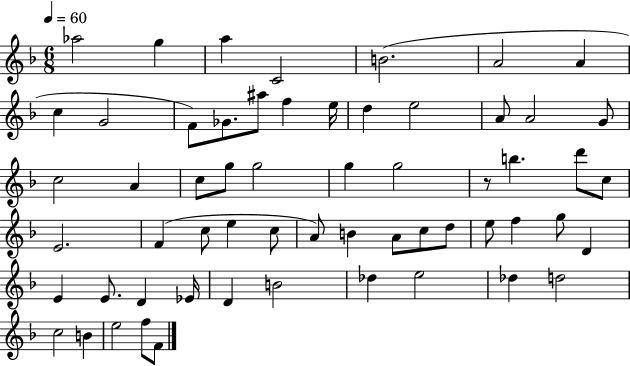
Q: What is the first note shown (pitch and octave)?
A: Ab5